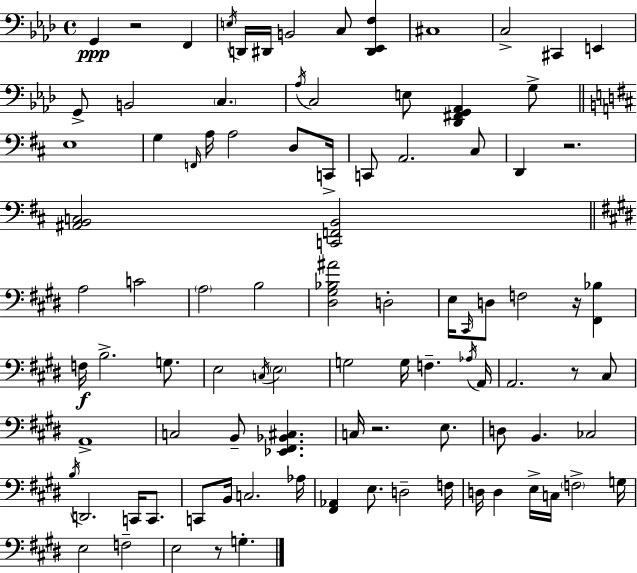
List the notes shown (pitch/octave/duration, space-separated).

G2/q R/h F2/q {E3/s} D2/s D#2/s B2/h C3/e [D#2,Eb2,F3]/q C#3/w C3/h C#2/q E2/q G2/e B2/h C3/q. {Ab3/s} C3/h E3/e [Db2,F#2,G2,Ab2]/q G3/e E3/w G3/q {F2/s} A3/s A3/h D3/e C2/s C2/e A2/h. C#3/e D2/q R/h. [A#2,B2,C3]/h [C2,F2,B2]/h A3/h C4/h A3/h B3/h [D#3,G#3,Bb3,A#4]/h D3/h E3/s {C#2/s} D3/e F3/h R/s [F#2,Bb3]/q F3/s B3/h. G3/e. E3/h {C3/s} E3/h G3/h G3/s F3/q. {Ab3/s} A2/s A2/h. R/e C#3/e A2/w C3/h B2/e [Eb2,F#2,Bb2,C#3]/q. C3/s R/h. E3/e. D3/e B2/q. Cb3/h {B3/s} D2/h. C2/s C2/e. C2/e B2/s C3/h. Ab3/s [F#2,Ab2]/q E3/e. D3/h F3/s D3/s D3/q E3/s C3/s F3/h G3/s E3/h F3/h E3/h R/e G3/q.